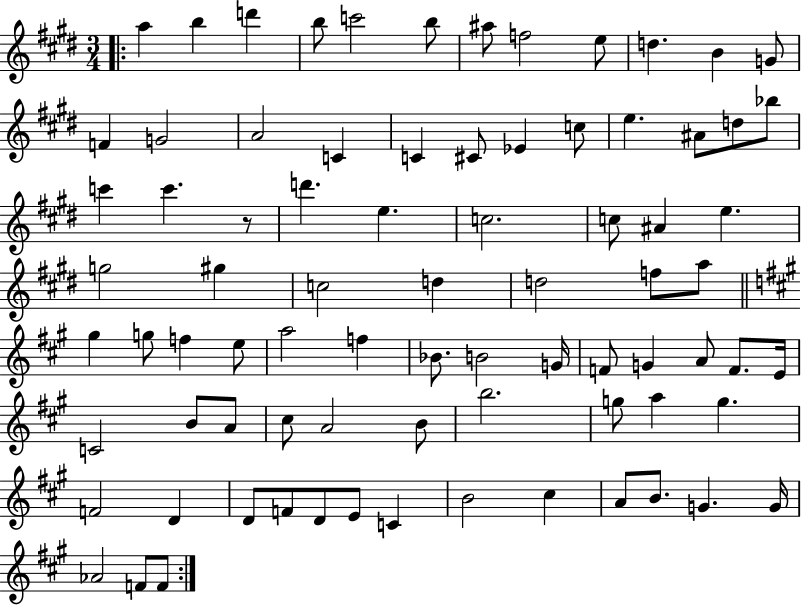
{
  \clef treble
  \numericTimeSignature
  \time 3/4
  \key e \major
  \repeat volta 2 { \bar ".|:" a''4 b''4 d'''4 | b''8 c'''2 b''8 | ais''8 f''2 e''8 | d''4. b'4 g'8 | \break f'4 g'2 | a'2 c'4 | c'4 cis'8 ees'4 c''8 | e''4. ais'8 d''8 bes''8 | \break c'''4 c'''4. r8 | d'''4. e''4. | c''2. | c''8 ais'4 e''4. | \break g''2 gis''4 | c''2 d''4 | d''2 f''8 a''8 | \bar "||" \break \key a \major gis''4 g''8 f''4 e''8 | a''2 f''4 | bes'8. b'2 g'16 | f'8 g'4 a'8 f'8. e'16 | \break c'2 b'8 a'8 | cis''8 a'2 b'8 | b''2. | g''8 a''4 g''4. | \break f'2 d'4 | d'8 f'8 d'8 e'8 c'4 | b'2 cis''4 | a'8 b'8. g'4. g'16 | \break aes'2 f'8 f'8 | }
}